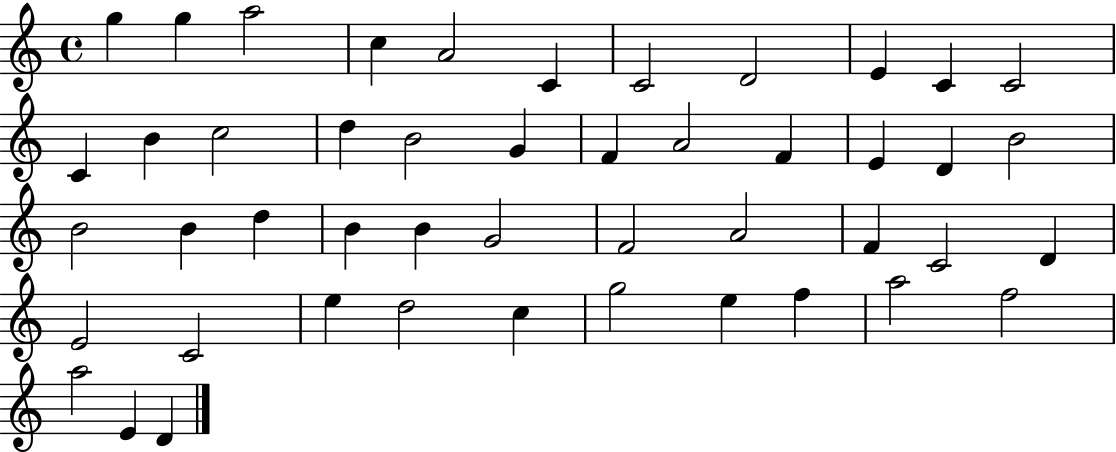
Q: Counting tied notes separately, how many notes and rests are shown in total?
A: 47